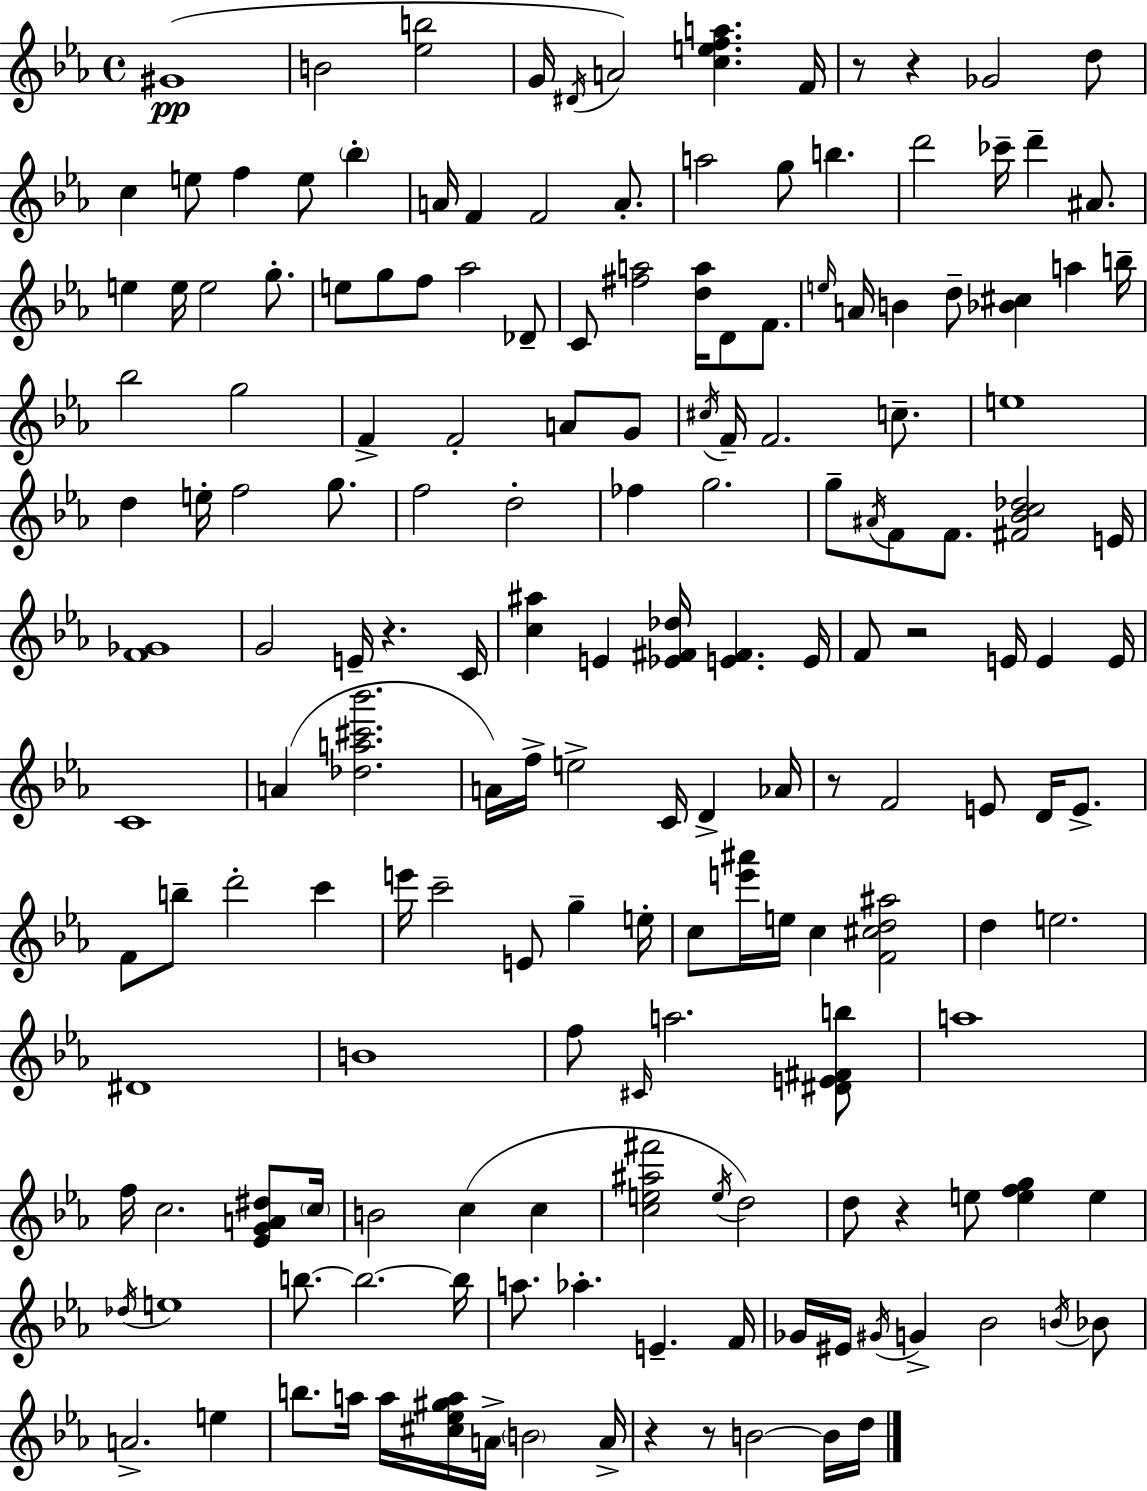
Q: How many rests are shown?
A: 8